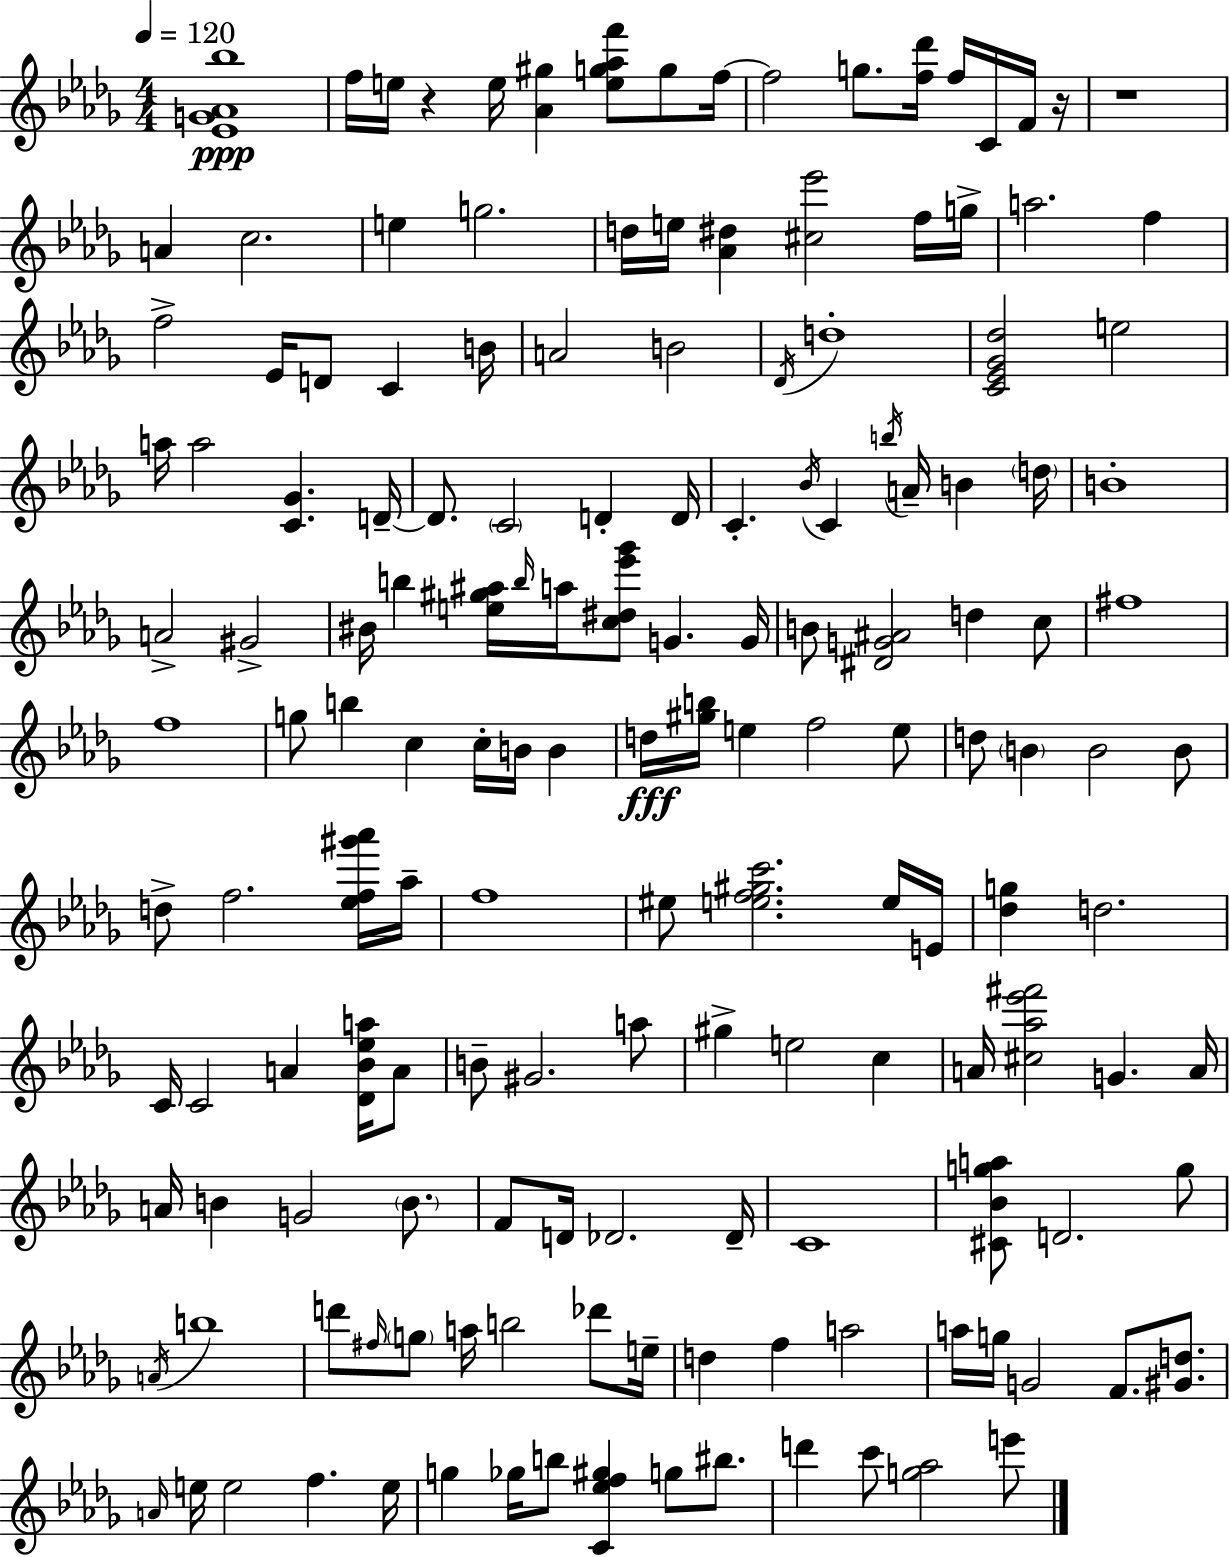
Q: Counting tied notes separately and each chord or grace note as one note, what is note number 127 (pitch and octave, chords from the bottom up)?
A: G5